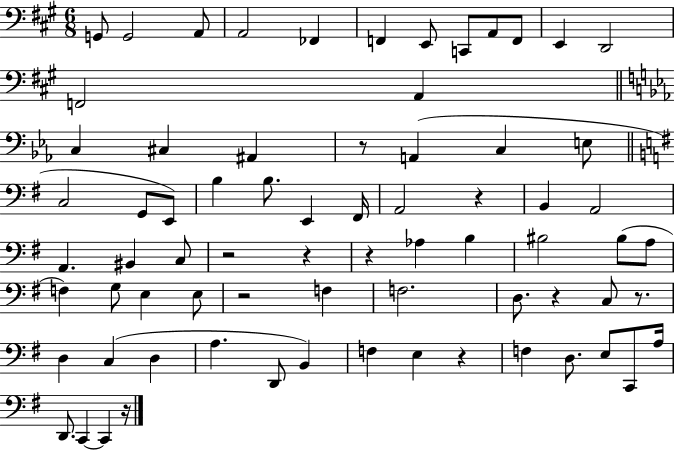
{
  \clef bass
  \numericTimeSignature
  \time 6/8
  \key a \major
  g,8 g,2 a,8 | a,2 fes,4 | f,4 e,8 c,8 a,8 f,8 | e,4 d,2 | \break f,2 a,4 | \bar "||" \break \key ees \major c4 cis4 ais,4 | r8 a,4( c4 e8 | \bar "||" \break \key g \major c2 g,8 e,8) | b4 b8. e,4 fis,16 | a,2 r4 | b,4 a,2 | \break a,4. bis,4 c8 | r2 r4 | r4 aes4 b4 | bis2 bis8( a8 | \break f4) g8 e4 e8 | r2 f4 | f2. | d8. r4 c8 r8. | \break d4 c4( d4 | a4. d,8 b,4) | f4 e4 r4 | f4 d8. e8 c,8 a16 | \break d,8. c,4~ c,4 r16 | \bar "|."
}